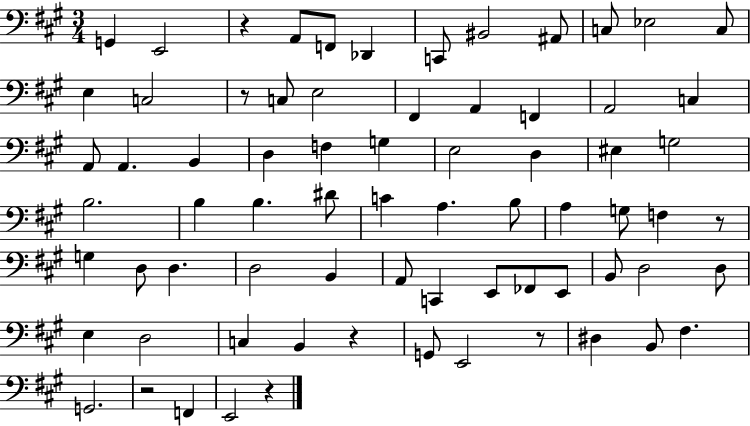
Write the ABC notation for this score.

X:1
T:
M:3/4
L:1/8
K:A clef=bass
=G,,2 E,,4 | z2 A,, =F,, _D,,2 | =C,, ^B,,4 ^A,, | =C, _E,4 =C, |
E,2 =C,4 | z =C, E,4 | F,,2 A,,2 =F,,2 | A,,4 =C,2 |
A,, A,,3 B,,2 | D,2 =F,2 =G,2 | E,4 D,2 | ^E,2 =G,4 |
B,6 | B,2 B,3 ^D | =C2 A,3 B, | A,2 =G, =F,2 z |
=G,2 D, D,3 | D,4 B,,2 | A,, =C,,2 E,, _F,, E,, | B,, D,4 D, |
E,2 D,4 | =C,2 B,,2 z2 | =G,, E,,4 z | ^D,2 B,, F,3 |
=G,,6 | z4 =F,,2 | E,,4 z2 |]